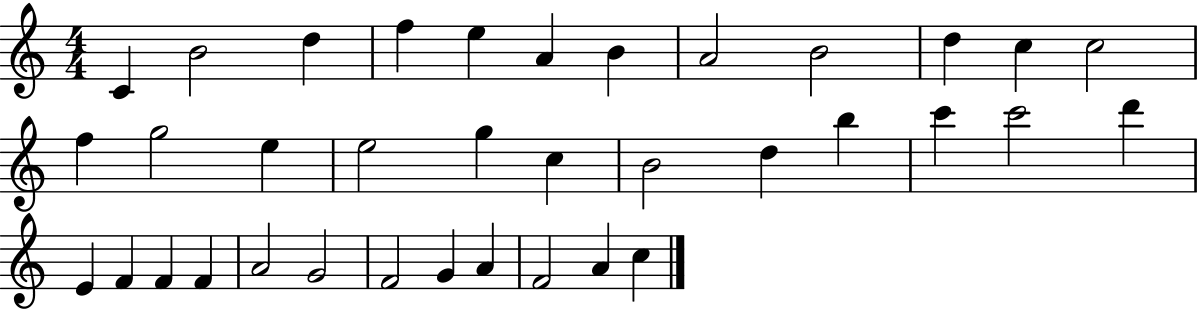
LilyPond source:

{
  \clef treble
  \numericTimeSignature
  \time 4/4
  \key c \major
  c'4 b'2 d''4 | f''4 e''4 a'4 b'4 | a'2 b'2 | d''4 c''4 c''2 | \break f''4 g''2 e''4 | e''2 g''4 c''4 | b'2 d''4 b''4 | c'''4 c'''2 d'''4 | \break e'4 f'4 f'4 f'4 | a'2 g'2 | f'2 g'4 a'4 | f'2 a'4 c''4 | \break \bar "|."
}